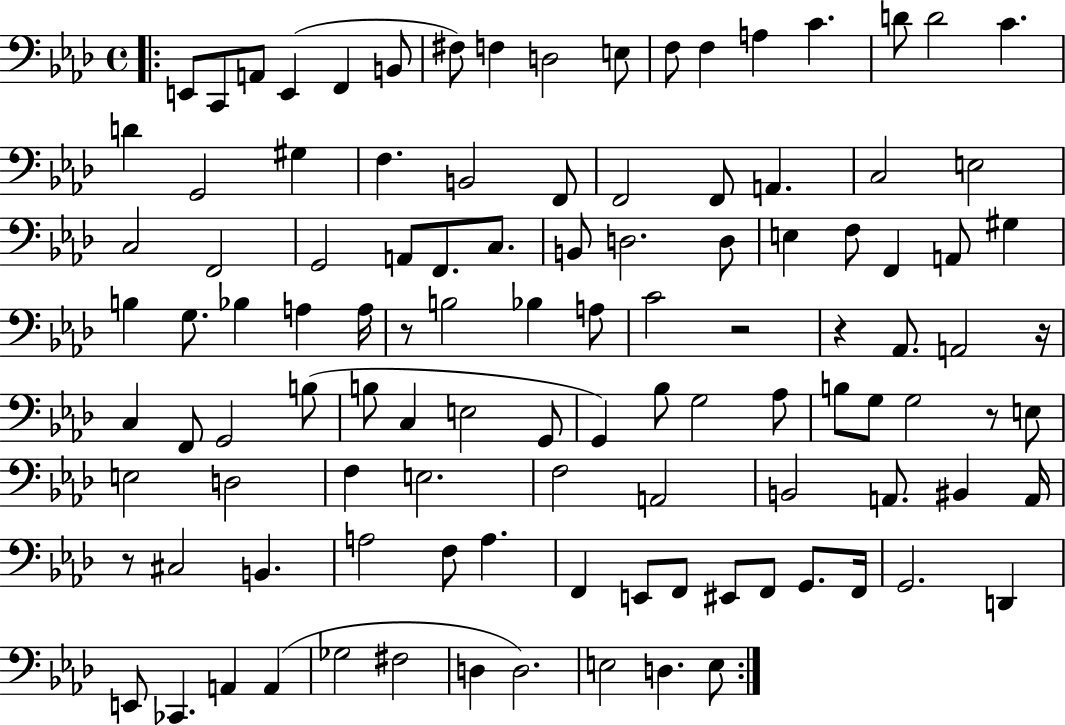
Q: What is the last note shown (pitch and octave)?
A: E3